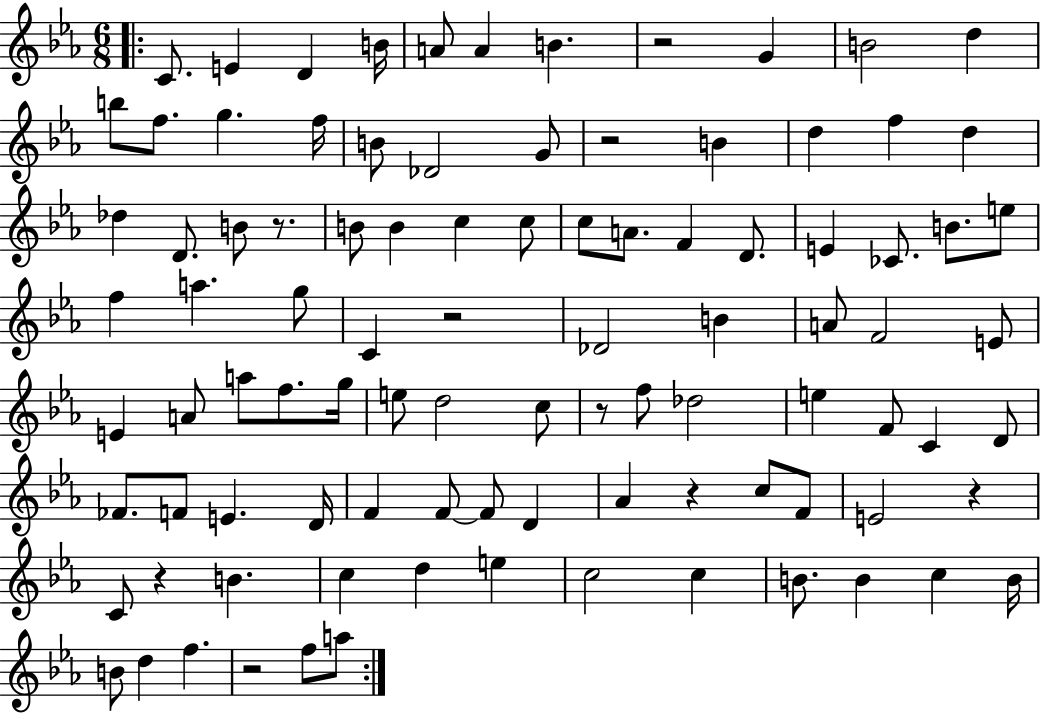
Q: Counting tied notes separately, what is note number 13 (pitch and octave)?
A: G5